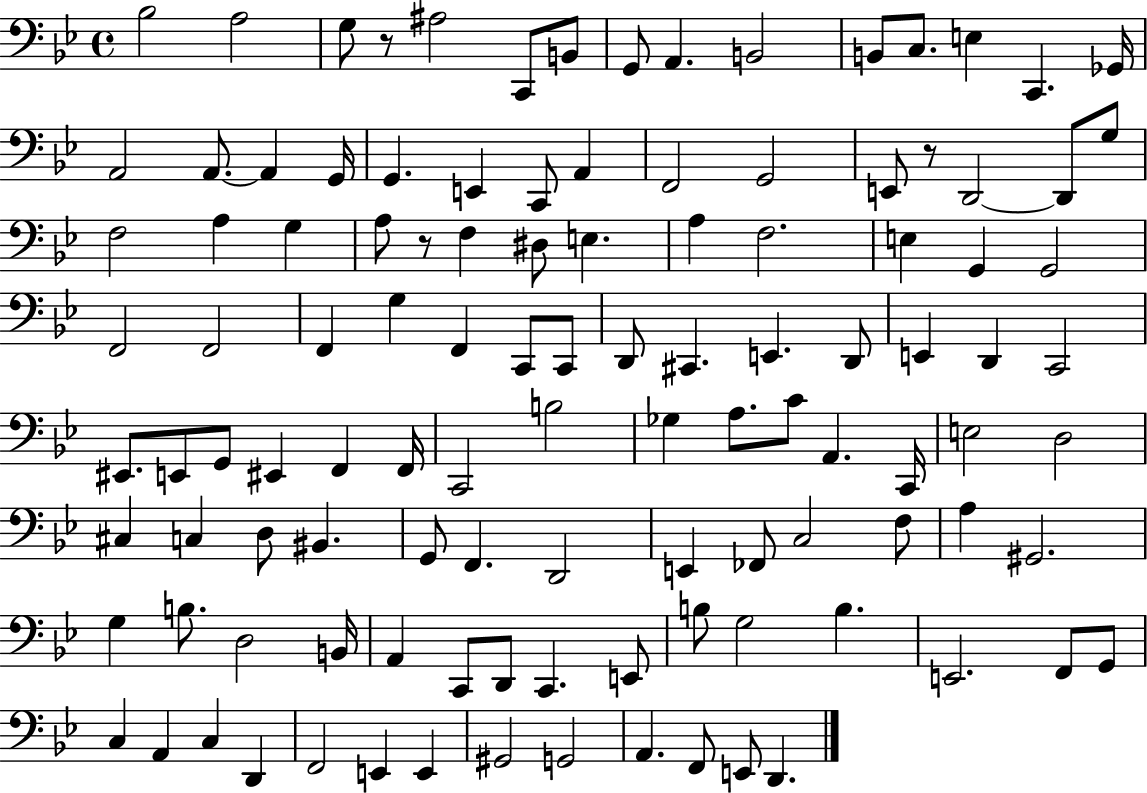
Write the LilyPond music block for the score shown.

{
  \clef bass
  \time 4/4
  \defaultTimeSignature
  \key bes \major
  bes2 a2 | g8 r8 ais2 c,8 b,8 | g,8 a,4. b,2 | b,8 c8. e4 c,4. ges,16 | \break a,2 a,8.~ a,4 g,16 | g,4. e,4 c,8 a,4 | f,2 g,2 | e,8 r8 d,2~ d,8 g8 | \break f2 a4 g4 | a8 r8 f4 dis8 e4. | a4 f2. | e4 g,4 g,2 | \break f,2 f,2 | f,4 g4 f,4 c,8 c,8 | d,8 cis,4. e,4. d,8 | e,4 d,4 c,2 | \break eis,8. e,8 g,8 eis,4 f,4 f,16 | c,2 b2 | ges4 a8. c'8 a,4. c,16 | e2 d2 | \break cis4 c4 d8 bis,4. | g,8 f,4. d,2 | e,4 fes,8 c2 f8 | a4 gis,2. | \break g4 b8. d2 b,16 | a,4 c,8 d,8 c,4. e,8 | b8 g2 b4. | e,2. f,8 g,8 | \break c4 a,4 c4 d,4 | f,2 e,4 e,4 | gis,2 g,2 | a,4. f,8 e,8 d,4. | \break \bar "|."
}